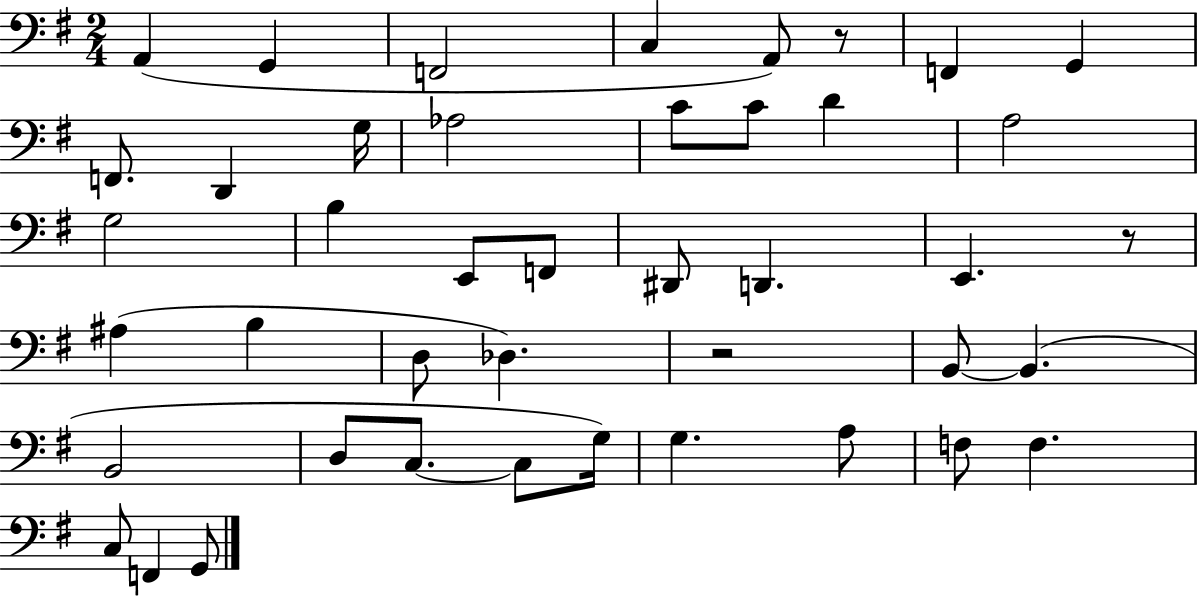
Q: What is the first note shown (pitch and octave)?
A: A2